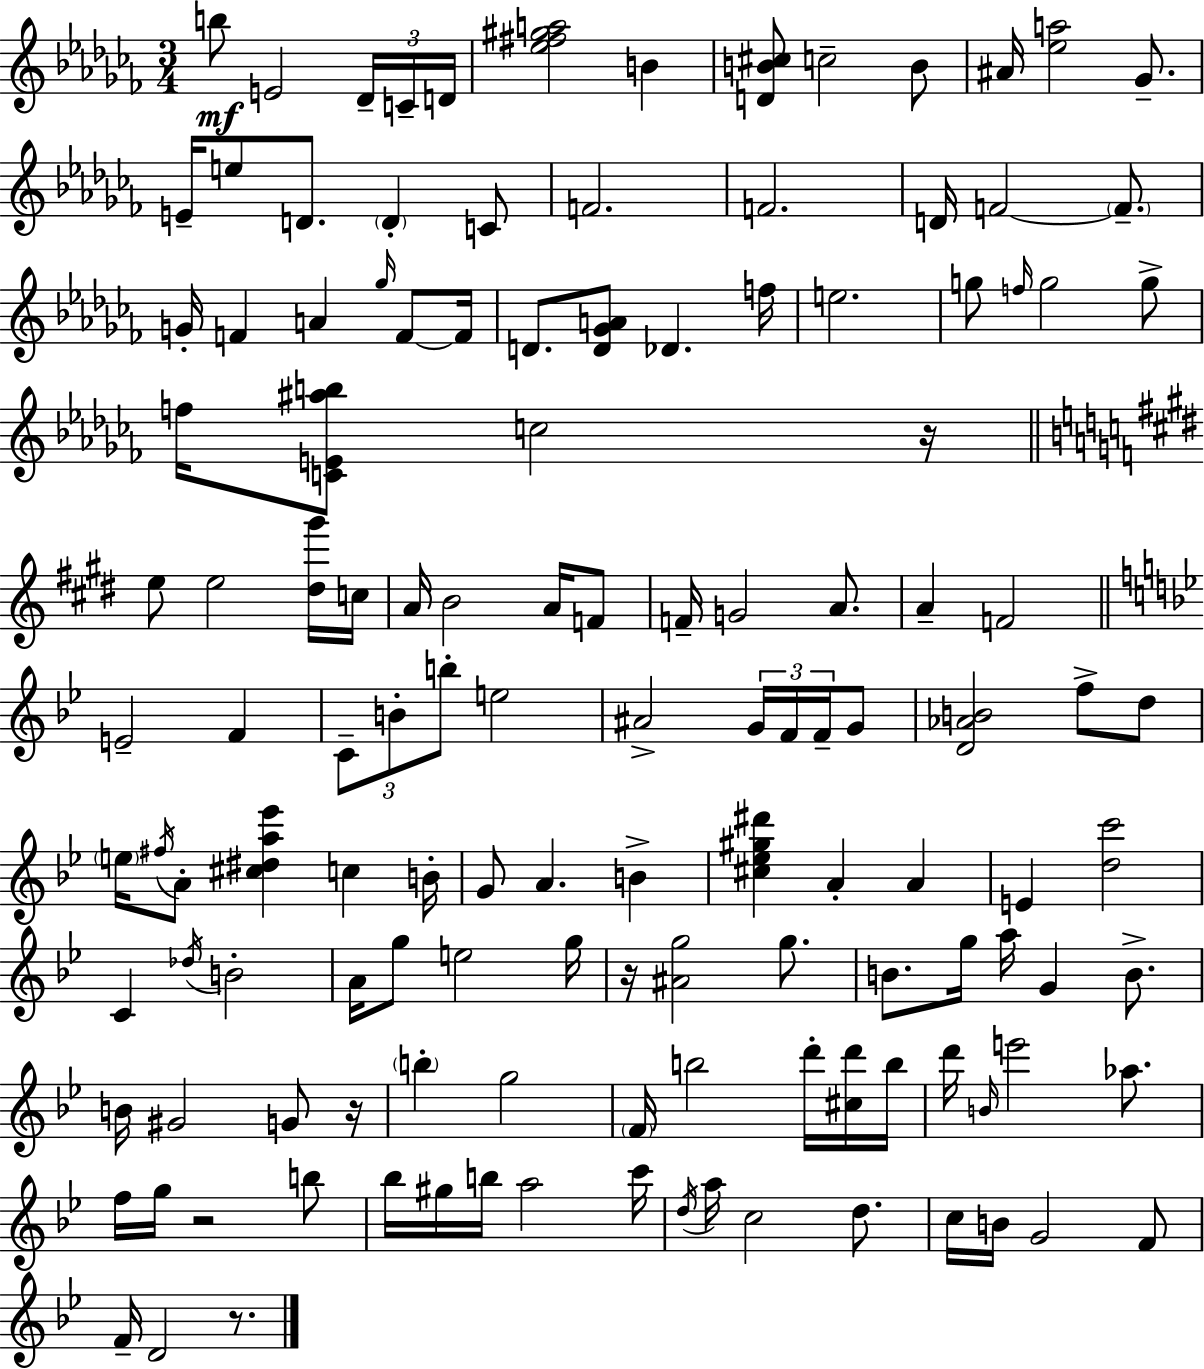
{
  \clef treble
  \numericTimeSignature
  \time 3/4
  \key aes \minor
  b''8\mf e'2 \tuplet 3/2 { des'16-- c'16-- d'16 } | <ees'' fis'' gis'' a''>2 b'4 | <d' b' cis''>8 c''2-- b'8 | ais'16 <ees'' a''>2 ges'8.-- | \break e'16-- e''8 d'8. \parenthesize d'4-. c'8 | f'2. | f'2. | d'16 f'2~ \parenthesize f'8.-- | \break g'16-. f'4 a'4 \grace { ges''16 } f'8~ f'16 | d'8. <d' ges' a'>8 des'4. f''16 | e''2. | g''8 \grace { f''16 } g''2 g''8-> | \break f''16 <c' e' ais'' b''>8 c''2 r16 | \bar "||" \break \key e \major e''8 e''2 <dis'' gis'''>16 c''16 | a'16 b'2 a'16 f'8 | f'16-- g'2 a'8. | a'4-- f'2 | \break \bar "||" \break \key bes \major e'2-- f'4 | \tuplet 3/2 { c'8-- b'8-. b''8-. } e''2 | ais'2-> \tuplet 3/2 { g'16 f'16 f'16-- } g'8 | <d' aes' b'>2 f''8-> d''8 | \break \parenthesize e''16 \acciaccatura { fis''16 } a'8-. <cis'' dis'' a'' ees'''>4 c''4 b'16-. | g'8 a'4. b'4-> | <cis'' ees'' gis'' dis'''>4 a'4-. a'4 | e'4 <d'' c'''>2 | \break c'4 \acciaccatura { des''16 } b'2-. | a'16 g''8 e''2 g''16 | r16 <ais' g''>2 g''8. | b'8. g''16 a''16 g'4 b'8.-> | \break b'16 gis'2 g'8 r16 | \parenthesize b''4-. g''2 | \parenthesize f'16 b''2 d'''16-. <cis'' d'''>16 b''16 | d'''16 \grace { b'16 } e'''2 aes''8. | \break f''16 g''16 r2 b''8 | bes''16 gis''16 b''16 a''2 c'''16 | \acciaccatura { d''16 } a''16 c''2 d''8. | c''16 b'16 g'2 f'8 | \break f'16-- d'2 r8. | \bar "|."
}